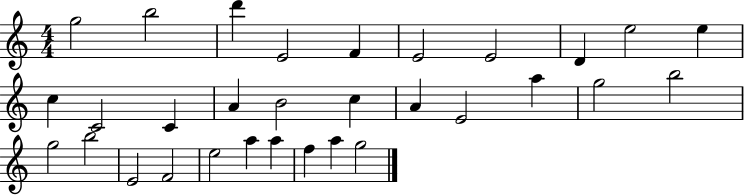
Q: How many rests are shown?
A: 0